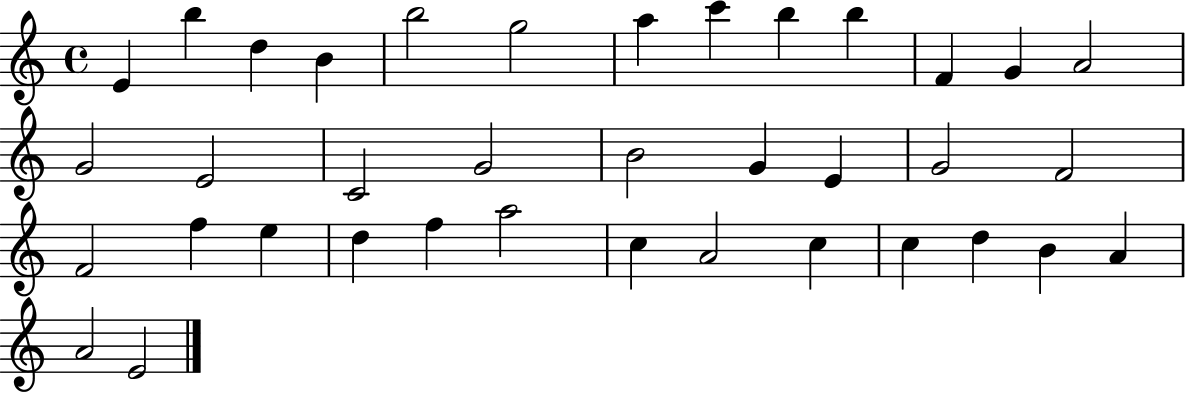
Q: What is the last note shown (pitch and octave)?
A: E4